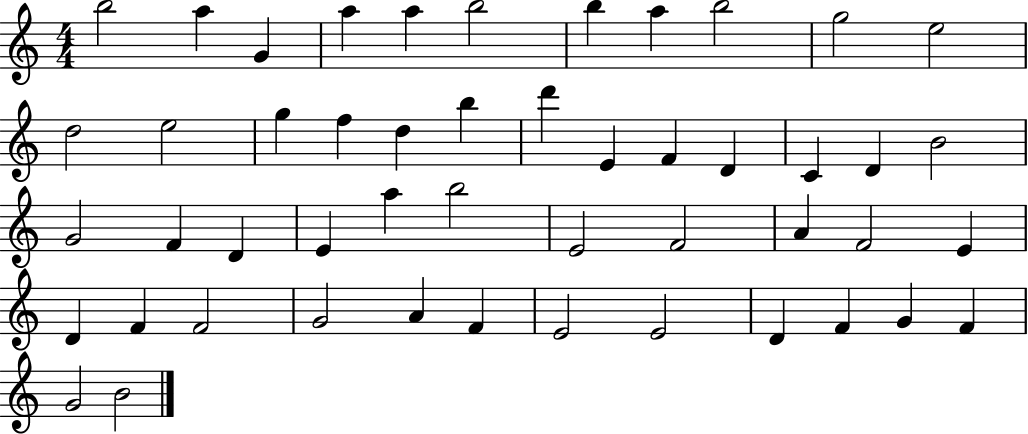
X:1
T:
M:4/4
L:1/8
K:C
b4 a2 G2 | a2 a2 b4 | b2 a2 b4 | g4 e4 |
d4 e4 | g2 f2 d2 b2 | d'2 E2 F2 D2 | C2 D2 B4 |
G4 F2 D2 | E2 a2 b4 | E4 F4 | A2 F4 E2 |
D2 F2 F4 | G4 A2 F2 | E4 E4 | D2 F2 G2 F2 |
G4 B4 |]